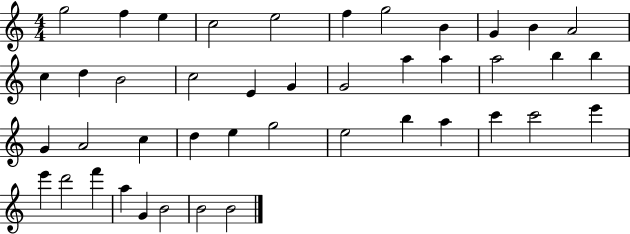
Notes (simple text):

G5/h F5/q E5/q C5/h E5/h F5/q G5/h B4/q G4/q B4/q A4/h C5/q D5/q B4/h C5/h E4/q G4/q G4/h A5/q A5/q A5/h B5/q B5/q G4/q A4/h C5/q D5/q E5/q G5/h E5/h B5/q A5/q C6/q C6/h E6/q E6/q D6/h F6/q A5/q G4/q B4/h B4/h B4/h